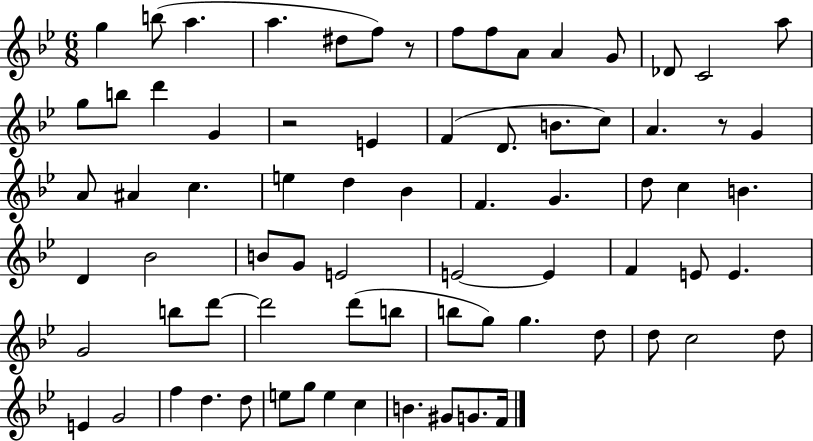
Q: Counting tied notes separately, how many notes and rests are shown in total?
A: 75